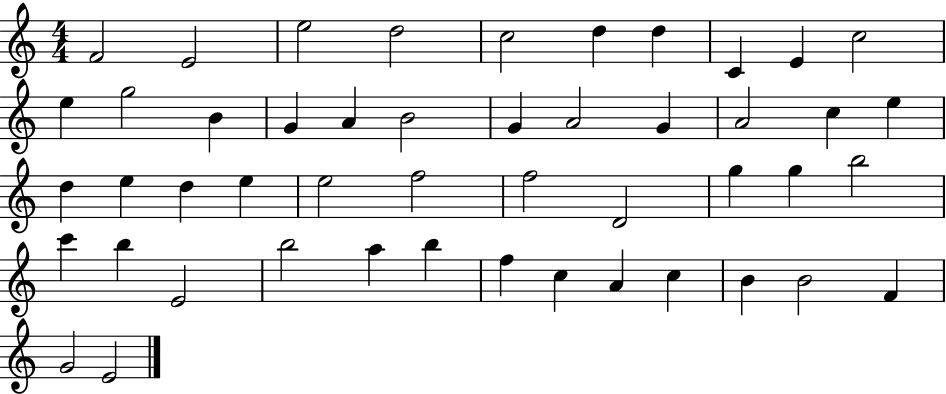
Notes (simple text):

F4/h E4/h E5/h D5/h C5/h D5/q D5/q C4/q E4/q C5/h E5/q G5/h B4/q G4/q A4/q B4/h G4/q A4/h G4/q A4/h C5/q E5/q D5/q E5/q D5/q E5/q E5/h F5/h F5/h D4/h G5/q G5/q B5/h C6/q B5/q E4/h B5/h A5/q B5/q F5/q C5/q A4/q C5/q B4/q B4/h F4/q G4/h E4/h